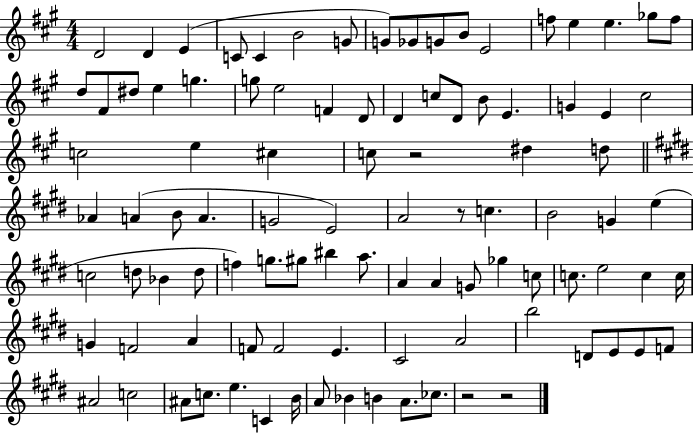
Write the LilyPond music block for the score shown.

{
  \clef treble
  \numericTimeSignature
  \time 4/4
  \key a \major
  d'2 d'4 e'4( | c'8 c'4 b'2 g'8 | g'8) ges'8 g'8 b'8 e'2 | f''8 e''4 e''4. ges''8 f''8 | \break d''8 fis'8 dis''8 e''4 g''4. | g''8 e''2 f'4 d'8 | d'4 c''8 d'8 b'8 e'4. | g'4 e'4 cis''2 | \break c''2 e''4 cis''4 | c''8 r2 dis''4 d''8 | \bar "||" \break \key e \major aes'4 a'4( b'8 a'4. | g'2 e'2) | a'2 r8 c''4. | b'2 g'4 e''4( | \break c''2 d''8 bes'4 d''8 | f''4) g''8. gis''8 bis''4 a''8. | a'4 a'4 g'8 ges''4 c''8 | c''8. e''2 c''4 c''16 | \break g'4 f'2 a'4 | f'8 f'2 e'4. | cis'2 a'2 | b''2 d'8 e'8 e'8 f'8 | \break ais'2 c''2 | ais'8 c''8. e''4. c'4 b'16 | a'8 bes'4 b'4 a'8. ces''8. | r2 r2 | \break \bar "|."
}